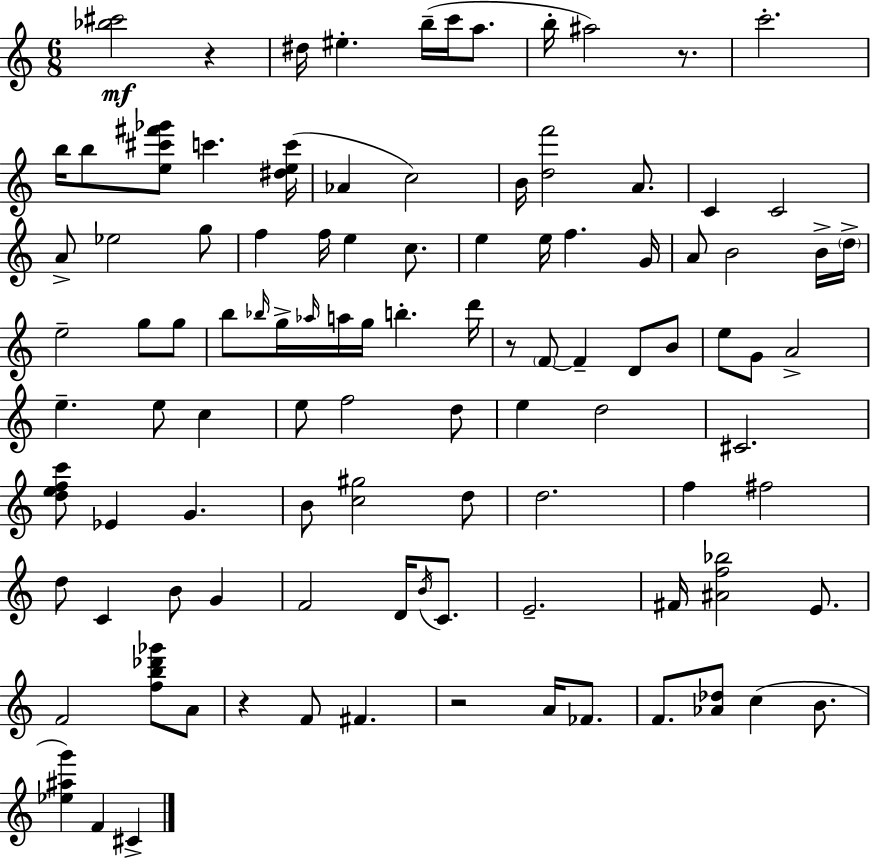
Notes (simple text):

[Bb5,C#6]/h R/q D#5/s E#5/q. B5/s C6/s A5/e. B5/s A#5/h R/e. C6/h. B5/s B5/e [E5,C#6,F#6,Gb6]/e C6/q. [D#5,E5,C6]/s Ab4/q C5/h B4/s [D5,F6]/h A4/e. C4/q C4/h A4/e Eb5/h G5/e F5/q F5/s E5/q C5/e. E5/q E5/s F5/q. G4/s A4/e B4/h B4/s D5/s E5/h G5/e G5/e B5/e {Bb5/s} G5/s {Ab5/s} A5/s G5/s B5/q. D6/s R/e F4/e F4/q D4/e B4/e E5/e G4/e A4/h E5/q. E5/e C5/q E5/e F5/h D5/e E5/q D5/h C#4/h. [D5,E5,F5,C6]/e Eb4/q G4/q. B4/e [C5,G#5]/h D5/e D5/h. F5/q F#5/h D5/e C4/q B4/e G4/q F4/h D4/s {B4/s} C4/e. E4/h. F#4/s [A#4,F5,Bb5]/h E4/e. F4/h [F5,B5,Db6,Gb6]/e A4/e R/q F4/e F#4/q. R/h A4/s Fb4/e. F4/e. [Ab4,Db5]/e C5/q B4/e. [Eb5,A#5,G6]/q F4/q C#4/q